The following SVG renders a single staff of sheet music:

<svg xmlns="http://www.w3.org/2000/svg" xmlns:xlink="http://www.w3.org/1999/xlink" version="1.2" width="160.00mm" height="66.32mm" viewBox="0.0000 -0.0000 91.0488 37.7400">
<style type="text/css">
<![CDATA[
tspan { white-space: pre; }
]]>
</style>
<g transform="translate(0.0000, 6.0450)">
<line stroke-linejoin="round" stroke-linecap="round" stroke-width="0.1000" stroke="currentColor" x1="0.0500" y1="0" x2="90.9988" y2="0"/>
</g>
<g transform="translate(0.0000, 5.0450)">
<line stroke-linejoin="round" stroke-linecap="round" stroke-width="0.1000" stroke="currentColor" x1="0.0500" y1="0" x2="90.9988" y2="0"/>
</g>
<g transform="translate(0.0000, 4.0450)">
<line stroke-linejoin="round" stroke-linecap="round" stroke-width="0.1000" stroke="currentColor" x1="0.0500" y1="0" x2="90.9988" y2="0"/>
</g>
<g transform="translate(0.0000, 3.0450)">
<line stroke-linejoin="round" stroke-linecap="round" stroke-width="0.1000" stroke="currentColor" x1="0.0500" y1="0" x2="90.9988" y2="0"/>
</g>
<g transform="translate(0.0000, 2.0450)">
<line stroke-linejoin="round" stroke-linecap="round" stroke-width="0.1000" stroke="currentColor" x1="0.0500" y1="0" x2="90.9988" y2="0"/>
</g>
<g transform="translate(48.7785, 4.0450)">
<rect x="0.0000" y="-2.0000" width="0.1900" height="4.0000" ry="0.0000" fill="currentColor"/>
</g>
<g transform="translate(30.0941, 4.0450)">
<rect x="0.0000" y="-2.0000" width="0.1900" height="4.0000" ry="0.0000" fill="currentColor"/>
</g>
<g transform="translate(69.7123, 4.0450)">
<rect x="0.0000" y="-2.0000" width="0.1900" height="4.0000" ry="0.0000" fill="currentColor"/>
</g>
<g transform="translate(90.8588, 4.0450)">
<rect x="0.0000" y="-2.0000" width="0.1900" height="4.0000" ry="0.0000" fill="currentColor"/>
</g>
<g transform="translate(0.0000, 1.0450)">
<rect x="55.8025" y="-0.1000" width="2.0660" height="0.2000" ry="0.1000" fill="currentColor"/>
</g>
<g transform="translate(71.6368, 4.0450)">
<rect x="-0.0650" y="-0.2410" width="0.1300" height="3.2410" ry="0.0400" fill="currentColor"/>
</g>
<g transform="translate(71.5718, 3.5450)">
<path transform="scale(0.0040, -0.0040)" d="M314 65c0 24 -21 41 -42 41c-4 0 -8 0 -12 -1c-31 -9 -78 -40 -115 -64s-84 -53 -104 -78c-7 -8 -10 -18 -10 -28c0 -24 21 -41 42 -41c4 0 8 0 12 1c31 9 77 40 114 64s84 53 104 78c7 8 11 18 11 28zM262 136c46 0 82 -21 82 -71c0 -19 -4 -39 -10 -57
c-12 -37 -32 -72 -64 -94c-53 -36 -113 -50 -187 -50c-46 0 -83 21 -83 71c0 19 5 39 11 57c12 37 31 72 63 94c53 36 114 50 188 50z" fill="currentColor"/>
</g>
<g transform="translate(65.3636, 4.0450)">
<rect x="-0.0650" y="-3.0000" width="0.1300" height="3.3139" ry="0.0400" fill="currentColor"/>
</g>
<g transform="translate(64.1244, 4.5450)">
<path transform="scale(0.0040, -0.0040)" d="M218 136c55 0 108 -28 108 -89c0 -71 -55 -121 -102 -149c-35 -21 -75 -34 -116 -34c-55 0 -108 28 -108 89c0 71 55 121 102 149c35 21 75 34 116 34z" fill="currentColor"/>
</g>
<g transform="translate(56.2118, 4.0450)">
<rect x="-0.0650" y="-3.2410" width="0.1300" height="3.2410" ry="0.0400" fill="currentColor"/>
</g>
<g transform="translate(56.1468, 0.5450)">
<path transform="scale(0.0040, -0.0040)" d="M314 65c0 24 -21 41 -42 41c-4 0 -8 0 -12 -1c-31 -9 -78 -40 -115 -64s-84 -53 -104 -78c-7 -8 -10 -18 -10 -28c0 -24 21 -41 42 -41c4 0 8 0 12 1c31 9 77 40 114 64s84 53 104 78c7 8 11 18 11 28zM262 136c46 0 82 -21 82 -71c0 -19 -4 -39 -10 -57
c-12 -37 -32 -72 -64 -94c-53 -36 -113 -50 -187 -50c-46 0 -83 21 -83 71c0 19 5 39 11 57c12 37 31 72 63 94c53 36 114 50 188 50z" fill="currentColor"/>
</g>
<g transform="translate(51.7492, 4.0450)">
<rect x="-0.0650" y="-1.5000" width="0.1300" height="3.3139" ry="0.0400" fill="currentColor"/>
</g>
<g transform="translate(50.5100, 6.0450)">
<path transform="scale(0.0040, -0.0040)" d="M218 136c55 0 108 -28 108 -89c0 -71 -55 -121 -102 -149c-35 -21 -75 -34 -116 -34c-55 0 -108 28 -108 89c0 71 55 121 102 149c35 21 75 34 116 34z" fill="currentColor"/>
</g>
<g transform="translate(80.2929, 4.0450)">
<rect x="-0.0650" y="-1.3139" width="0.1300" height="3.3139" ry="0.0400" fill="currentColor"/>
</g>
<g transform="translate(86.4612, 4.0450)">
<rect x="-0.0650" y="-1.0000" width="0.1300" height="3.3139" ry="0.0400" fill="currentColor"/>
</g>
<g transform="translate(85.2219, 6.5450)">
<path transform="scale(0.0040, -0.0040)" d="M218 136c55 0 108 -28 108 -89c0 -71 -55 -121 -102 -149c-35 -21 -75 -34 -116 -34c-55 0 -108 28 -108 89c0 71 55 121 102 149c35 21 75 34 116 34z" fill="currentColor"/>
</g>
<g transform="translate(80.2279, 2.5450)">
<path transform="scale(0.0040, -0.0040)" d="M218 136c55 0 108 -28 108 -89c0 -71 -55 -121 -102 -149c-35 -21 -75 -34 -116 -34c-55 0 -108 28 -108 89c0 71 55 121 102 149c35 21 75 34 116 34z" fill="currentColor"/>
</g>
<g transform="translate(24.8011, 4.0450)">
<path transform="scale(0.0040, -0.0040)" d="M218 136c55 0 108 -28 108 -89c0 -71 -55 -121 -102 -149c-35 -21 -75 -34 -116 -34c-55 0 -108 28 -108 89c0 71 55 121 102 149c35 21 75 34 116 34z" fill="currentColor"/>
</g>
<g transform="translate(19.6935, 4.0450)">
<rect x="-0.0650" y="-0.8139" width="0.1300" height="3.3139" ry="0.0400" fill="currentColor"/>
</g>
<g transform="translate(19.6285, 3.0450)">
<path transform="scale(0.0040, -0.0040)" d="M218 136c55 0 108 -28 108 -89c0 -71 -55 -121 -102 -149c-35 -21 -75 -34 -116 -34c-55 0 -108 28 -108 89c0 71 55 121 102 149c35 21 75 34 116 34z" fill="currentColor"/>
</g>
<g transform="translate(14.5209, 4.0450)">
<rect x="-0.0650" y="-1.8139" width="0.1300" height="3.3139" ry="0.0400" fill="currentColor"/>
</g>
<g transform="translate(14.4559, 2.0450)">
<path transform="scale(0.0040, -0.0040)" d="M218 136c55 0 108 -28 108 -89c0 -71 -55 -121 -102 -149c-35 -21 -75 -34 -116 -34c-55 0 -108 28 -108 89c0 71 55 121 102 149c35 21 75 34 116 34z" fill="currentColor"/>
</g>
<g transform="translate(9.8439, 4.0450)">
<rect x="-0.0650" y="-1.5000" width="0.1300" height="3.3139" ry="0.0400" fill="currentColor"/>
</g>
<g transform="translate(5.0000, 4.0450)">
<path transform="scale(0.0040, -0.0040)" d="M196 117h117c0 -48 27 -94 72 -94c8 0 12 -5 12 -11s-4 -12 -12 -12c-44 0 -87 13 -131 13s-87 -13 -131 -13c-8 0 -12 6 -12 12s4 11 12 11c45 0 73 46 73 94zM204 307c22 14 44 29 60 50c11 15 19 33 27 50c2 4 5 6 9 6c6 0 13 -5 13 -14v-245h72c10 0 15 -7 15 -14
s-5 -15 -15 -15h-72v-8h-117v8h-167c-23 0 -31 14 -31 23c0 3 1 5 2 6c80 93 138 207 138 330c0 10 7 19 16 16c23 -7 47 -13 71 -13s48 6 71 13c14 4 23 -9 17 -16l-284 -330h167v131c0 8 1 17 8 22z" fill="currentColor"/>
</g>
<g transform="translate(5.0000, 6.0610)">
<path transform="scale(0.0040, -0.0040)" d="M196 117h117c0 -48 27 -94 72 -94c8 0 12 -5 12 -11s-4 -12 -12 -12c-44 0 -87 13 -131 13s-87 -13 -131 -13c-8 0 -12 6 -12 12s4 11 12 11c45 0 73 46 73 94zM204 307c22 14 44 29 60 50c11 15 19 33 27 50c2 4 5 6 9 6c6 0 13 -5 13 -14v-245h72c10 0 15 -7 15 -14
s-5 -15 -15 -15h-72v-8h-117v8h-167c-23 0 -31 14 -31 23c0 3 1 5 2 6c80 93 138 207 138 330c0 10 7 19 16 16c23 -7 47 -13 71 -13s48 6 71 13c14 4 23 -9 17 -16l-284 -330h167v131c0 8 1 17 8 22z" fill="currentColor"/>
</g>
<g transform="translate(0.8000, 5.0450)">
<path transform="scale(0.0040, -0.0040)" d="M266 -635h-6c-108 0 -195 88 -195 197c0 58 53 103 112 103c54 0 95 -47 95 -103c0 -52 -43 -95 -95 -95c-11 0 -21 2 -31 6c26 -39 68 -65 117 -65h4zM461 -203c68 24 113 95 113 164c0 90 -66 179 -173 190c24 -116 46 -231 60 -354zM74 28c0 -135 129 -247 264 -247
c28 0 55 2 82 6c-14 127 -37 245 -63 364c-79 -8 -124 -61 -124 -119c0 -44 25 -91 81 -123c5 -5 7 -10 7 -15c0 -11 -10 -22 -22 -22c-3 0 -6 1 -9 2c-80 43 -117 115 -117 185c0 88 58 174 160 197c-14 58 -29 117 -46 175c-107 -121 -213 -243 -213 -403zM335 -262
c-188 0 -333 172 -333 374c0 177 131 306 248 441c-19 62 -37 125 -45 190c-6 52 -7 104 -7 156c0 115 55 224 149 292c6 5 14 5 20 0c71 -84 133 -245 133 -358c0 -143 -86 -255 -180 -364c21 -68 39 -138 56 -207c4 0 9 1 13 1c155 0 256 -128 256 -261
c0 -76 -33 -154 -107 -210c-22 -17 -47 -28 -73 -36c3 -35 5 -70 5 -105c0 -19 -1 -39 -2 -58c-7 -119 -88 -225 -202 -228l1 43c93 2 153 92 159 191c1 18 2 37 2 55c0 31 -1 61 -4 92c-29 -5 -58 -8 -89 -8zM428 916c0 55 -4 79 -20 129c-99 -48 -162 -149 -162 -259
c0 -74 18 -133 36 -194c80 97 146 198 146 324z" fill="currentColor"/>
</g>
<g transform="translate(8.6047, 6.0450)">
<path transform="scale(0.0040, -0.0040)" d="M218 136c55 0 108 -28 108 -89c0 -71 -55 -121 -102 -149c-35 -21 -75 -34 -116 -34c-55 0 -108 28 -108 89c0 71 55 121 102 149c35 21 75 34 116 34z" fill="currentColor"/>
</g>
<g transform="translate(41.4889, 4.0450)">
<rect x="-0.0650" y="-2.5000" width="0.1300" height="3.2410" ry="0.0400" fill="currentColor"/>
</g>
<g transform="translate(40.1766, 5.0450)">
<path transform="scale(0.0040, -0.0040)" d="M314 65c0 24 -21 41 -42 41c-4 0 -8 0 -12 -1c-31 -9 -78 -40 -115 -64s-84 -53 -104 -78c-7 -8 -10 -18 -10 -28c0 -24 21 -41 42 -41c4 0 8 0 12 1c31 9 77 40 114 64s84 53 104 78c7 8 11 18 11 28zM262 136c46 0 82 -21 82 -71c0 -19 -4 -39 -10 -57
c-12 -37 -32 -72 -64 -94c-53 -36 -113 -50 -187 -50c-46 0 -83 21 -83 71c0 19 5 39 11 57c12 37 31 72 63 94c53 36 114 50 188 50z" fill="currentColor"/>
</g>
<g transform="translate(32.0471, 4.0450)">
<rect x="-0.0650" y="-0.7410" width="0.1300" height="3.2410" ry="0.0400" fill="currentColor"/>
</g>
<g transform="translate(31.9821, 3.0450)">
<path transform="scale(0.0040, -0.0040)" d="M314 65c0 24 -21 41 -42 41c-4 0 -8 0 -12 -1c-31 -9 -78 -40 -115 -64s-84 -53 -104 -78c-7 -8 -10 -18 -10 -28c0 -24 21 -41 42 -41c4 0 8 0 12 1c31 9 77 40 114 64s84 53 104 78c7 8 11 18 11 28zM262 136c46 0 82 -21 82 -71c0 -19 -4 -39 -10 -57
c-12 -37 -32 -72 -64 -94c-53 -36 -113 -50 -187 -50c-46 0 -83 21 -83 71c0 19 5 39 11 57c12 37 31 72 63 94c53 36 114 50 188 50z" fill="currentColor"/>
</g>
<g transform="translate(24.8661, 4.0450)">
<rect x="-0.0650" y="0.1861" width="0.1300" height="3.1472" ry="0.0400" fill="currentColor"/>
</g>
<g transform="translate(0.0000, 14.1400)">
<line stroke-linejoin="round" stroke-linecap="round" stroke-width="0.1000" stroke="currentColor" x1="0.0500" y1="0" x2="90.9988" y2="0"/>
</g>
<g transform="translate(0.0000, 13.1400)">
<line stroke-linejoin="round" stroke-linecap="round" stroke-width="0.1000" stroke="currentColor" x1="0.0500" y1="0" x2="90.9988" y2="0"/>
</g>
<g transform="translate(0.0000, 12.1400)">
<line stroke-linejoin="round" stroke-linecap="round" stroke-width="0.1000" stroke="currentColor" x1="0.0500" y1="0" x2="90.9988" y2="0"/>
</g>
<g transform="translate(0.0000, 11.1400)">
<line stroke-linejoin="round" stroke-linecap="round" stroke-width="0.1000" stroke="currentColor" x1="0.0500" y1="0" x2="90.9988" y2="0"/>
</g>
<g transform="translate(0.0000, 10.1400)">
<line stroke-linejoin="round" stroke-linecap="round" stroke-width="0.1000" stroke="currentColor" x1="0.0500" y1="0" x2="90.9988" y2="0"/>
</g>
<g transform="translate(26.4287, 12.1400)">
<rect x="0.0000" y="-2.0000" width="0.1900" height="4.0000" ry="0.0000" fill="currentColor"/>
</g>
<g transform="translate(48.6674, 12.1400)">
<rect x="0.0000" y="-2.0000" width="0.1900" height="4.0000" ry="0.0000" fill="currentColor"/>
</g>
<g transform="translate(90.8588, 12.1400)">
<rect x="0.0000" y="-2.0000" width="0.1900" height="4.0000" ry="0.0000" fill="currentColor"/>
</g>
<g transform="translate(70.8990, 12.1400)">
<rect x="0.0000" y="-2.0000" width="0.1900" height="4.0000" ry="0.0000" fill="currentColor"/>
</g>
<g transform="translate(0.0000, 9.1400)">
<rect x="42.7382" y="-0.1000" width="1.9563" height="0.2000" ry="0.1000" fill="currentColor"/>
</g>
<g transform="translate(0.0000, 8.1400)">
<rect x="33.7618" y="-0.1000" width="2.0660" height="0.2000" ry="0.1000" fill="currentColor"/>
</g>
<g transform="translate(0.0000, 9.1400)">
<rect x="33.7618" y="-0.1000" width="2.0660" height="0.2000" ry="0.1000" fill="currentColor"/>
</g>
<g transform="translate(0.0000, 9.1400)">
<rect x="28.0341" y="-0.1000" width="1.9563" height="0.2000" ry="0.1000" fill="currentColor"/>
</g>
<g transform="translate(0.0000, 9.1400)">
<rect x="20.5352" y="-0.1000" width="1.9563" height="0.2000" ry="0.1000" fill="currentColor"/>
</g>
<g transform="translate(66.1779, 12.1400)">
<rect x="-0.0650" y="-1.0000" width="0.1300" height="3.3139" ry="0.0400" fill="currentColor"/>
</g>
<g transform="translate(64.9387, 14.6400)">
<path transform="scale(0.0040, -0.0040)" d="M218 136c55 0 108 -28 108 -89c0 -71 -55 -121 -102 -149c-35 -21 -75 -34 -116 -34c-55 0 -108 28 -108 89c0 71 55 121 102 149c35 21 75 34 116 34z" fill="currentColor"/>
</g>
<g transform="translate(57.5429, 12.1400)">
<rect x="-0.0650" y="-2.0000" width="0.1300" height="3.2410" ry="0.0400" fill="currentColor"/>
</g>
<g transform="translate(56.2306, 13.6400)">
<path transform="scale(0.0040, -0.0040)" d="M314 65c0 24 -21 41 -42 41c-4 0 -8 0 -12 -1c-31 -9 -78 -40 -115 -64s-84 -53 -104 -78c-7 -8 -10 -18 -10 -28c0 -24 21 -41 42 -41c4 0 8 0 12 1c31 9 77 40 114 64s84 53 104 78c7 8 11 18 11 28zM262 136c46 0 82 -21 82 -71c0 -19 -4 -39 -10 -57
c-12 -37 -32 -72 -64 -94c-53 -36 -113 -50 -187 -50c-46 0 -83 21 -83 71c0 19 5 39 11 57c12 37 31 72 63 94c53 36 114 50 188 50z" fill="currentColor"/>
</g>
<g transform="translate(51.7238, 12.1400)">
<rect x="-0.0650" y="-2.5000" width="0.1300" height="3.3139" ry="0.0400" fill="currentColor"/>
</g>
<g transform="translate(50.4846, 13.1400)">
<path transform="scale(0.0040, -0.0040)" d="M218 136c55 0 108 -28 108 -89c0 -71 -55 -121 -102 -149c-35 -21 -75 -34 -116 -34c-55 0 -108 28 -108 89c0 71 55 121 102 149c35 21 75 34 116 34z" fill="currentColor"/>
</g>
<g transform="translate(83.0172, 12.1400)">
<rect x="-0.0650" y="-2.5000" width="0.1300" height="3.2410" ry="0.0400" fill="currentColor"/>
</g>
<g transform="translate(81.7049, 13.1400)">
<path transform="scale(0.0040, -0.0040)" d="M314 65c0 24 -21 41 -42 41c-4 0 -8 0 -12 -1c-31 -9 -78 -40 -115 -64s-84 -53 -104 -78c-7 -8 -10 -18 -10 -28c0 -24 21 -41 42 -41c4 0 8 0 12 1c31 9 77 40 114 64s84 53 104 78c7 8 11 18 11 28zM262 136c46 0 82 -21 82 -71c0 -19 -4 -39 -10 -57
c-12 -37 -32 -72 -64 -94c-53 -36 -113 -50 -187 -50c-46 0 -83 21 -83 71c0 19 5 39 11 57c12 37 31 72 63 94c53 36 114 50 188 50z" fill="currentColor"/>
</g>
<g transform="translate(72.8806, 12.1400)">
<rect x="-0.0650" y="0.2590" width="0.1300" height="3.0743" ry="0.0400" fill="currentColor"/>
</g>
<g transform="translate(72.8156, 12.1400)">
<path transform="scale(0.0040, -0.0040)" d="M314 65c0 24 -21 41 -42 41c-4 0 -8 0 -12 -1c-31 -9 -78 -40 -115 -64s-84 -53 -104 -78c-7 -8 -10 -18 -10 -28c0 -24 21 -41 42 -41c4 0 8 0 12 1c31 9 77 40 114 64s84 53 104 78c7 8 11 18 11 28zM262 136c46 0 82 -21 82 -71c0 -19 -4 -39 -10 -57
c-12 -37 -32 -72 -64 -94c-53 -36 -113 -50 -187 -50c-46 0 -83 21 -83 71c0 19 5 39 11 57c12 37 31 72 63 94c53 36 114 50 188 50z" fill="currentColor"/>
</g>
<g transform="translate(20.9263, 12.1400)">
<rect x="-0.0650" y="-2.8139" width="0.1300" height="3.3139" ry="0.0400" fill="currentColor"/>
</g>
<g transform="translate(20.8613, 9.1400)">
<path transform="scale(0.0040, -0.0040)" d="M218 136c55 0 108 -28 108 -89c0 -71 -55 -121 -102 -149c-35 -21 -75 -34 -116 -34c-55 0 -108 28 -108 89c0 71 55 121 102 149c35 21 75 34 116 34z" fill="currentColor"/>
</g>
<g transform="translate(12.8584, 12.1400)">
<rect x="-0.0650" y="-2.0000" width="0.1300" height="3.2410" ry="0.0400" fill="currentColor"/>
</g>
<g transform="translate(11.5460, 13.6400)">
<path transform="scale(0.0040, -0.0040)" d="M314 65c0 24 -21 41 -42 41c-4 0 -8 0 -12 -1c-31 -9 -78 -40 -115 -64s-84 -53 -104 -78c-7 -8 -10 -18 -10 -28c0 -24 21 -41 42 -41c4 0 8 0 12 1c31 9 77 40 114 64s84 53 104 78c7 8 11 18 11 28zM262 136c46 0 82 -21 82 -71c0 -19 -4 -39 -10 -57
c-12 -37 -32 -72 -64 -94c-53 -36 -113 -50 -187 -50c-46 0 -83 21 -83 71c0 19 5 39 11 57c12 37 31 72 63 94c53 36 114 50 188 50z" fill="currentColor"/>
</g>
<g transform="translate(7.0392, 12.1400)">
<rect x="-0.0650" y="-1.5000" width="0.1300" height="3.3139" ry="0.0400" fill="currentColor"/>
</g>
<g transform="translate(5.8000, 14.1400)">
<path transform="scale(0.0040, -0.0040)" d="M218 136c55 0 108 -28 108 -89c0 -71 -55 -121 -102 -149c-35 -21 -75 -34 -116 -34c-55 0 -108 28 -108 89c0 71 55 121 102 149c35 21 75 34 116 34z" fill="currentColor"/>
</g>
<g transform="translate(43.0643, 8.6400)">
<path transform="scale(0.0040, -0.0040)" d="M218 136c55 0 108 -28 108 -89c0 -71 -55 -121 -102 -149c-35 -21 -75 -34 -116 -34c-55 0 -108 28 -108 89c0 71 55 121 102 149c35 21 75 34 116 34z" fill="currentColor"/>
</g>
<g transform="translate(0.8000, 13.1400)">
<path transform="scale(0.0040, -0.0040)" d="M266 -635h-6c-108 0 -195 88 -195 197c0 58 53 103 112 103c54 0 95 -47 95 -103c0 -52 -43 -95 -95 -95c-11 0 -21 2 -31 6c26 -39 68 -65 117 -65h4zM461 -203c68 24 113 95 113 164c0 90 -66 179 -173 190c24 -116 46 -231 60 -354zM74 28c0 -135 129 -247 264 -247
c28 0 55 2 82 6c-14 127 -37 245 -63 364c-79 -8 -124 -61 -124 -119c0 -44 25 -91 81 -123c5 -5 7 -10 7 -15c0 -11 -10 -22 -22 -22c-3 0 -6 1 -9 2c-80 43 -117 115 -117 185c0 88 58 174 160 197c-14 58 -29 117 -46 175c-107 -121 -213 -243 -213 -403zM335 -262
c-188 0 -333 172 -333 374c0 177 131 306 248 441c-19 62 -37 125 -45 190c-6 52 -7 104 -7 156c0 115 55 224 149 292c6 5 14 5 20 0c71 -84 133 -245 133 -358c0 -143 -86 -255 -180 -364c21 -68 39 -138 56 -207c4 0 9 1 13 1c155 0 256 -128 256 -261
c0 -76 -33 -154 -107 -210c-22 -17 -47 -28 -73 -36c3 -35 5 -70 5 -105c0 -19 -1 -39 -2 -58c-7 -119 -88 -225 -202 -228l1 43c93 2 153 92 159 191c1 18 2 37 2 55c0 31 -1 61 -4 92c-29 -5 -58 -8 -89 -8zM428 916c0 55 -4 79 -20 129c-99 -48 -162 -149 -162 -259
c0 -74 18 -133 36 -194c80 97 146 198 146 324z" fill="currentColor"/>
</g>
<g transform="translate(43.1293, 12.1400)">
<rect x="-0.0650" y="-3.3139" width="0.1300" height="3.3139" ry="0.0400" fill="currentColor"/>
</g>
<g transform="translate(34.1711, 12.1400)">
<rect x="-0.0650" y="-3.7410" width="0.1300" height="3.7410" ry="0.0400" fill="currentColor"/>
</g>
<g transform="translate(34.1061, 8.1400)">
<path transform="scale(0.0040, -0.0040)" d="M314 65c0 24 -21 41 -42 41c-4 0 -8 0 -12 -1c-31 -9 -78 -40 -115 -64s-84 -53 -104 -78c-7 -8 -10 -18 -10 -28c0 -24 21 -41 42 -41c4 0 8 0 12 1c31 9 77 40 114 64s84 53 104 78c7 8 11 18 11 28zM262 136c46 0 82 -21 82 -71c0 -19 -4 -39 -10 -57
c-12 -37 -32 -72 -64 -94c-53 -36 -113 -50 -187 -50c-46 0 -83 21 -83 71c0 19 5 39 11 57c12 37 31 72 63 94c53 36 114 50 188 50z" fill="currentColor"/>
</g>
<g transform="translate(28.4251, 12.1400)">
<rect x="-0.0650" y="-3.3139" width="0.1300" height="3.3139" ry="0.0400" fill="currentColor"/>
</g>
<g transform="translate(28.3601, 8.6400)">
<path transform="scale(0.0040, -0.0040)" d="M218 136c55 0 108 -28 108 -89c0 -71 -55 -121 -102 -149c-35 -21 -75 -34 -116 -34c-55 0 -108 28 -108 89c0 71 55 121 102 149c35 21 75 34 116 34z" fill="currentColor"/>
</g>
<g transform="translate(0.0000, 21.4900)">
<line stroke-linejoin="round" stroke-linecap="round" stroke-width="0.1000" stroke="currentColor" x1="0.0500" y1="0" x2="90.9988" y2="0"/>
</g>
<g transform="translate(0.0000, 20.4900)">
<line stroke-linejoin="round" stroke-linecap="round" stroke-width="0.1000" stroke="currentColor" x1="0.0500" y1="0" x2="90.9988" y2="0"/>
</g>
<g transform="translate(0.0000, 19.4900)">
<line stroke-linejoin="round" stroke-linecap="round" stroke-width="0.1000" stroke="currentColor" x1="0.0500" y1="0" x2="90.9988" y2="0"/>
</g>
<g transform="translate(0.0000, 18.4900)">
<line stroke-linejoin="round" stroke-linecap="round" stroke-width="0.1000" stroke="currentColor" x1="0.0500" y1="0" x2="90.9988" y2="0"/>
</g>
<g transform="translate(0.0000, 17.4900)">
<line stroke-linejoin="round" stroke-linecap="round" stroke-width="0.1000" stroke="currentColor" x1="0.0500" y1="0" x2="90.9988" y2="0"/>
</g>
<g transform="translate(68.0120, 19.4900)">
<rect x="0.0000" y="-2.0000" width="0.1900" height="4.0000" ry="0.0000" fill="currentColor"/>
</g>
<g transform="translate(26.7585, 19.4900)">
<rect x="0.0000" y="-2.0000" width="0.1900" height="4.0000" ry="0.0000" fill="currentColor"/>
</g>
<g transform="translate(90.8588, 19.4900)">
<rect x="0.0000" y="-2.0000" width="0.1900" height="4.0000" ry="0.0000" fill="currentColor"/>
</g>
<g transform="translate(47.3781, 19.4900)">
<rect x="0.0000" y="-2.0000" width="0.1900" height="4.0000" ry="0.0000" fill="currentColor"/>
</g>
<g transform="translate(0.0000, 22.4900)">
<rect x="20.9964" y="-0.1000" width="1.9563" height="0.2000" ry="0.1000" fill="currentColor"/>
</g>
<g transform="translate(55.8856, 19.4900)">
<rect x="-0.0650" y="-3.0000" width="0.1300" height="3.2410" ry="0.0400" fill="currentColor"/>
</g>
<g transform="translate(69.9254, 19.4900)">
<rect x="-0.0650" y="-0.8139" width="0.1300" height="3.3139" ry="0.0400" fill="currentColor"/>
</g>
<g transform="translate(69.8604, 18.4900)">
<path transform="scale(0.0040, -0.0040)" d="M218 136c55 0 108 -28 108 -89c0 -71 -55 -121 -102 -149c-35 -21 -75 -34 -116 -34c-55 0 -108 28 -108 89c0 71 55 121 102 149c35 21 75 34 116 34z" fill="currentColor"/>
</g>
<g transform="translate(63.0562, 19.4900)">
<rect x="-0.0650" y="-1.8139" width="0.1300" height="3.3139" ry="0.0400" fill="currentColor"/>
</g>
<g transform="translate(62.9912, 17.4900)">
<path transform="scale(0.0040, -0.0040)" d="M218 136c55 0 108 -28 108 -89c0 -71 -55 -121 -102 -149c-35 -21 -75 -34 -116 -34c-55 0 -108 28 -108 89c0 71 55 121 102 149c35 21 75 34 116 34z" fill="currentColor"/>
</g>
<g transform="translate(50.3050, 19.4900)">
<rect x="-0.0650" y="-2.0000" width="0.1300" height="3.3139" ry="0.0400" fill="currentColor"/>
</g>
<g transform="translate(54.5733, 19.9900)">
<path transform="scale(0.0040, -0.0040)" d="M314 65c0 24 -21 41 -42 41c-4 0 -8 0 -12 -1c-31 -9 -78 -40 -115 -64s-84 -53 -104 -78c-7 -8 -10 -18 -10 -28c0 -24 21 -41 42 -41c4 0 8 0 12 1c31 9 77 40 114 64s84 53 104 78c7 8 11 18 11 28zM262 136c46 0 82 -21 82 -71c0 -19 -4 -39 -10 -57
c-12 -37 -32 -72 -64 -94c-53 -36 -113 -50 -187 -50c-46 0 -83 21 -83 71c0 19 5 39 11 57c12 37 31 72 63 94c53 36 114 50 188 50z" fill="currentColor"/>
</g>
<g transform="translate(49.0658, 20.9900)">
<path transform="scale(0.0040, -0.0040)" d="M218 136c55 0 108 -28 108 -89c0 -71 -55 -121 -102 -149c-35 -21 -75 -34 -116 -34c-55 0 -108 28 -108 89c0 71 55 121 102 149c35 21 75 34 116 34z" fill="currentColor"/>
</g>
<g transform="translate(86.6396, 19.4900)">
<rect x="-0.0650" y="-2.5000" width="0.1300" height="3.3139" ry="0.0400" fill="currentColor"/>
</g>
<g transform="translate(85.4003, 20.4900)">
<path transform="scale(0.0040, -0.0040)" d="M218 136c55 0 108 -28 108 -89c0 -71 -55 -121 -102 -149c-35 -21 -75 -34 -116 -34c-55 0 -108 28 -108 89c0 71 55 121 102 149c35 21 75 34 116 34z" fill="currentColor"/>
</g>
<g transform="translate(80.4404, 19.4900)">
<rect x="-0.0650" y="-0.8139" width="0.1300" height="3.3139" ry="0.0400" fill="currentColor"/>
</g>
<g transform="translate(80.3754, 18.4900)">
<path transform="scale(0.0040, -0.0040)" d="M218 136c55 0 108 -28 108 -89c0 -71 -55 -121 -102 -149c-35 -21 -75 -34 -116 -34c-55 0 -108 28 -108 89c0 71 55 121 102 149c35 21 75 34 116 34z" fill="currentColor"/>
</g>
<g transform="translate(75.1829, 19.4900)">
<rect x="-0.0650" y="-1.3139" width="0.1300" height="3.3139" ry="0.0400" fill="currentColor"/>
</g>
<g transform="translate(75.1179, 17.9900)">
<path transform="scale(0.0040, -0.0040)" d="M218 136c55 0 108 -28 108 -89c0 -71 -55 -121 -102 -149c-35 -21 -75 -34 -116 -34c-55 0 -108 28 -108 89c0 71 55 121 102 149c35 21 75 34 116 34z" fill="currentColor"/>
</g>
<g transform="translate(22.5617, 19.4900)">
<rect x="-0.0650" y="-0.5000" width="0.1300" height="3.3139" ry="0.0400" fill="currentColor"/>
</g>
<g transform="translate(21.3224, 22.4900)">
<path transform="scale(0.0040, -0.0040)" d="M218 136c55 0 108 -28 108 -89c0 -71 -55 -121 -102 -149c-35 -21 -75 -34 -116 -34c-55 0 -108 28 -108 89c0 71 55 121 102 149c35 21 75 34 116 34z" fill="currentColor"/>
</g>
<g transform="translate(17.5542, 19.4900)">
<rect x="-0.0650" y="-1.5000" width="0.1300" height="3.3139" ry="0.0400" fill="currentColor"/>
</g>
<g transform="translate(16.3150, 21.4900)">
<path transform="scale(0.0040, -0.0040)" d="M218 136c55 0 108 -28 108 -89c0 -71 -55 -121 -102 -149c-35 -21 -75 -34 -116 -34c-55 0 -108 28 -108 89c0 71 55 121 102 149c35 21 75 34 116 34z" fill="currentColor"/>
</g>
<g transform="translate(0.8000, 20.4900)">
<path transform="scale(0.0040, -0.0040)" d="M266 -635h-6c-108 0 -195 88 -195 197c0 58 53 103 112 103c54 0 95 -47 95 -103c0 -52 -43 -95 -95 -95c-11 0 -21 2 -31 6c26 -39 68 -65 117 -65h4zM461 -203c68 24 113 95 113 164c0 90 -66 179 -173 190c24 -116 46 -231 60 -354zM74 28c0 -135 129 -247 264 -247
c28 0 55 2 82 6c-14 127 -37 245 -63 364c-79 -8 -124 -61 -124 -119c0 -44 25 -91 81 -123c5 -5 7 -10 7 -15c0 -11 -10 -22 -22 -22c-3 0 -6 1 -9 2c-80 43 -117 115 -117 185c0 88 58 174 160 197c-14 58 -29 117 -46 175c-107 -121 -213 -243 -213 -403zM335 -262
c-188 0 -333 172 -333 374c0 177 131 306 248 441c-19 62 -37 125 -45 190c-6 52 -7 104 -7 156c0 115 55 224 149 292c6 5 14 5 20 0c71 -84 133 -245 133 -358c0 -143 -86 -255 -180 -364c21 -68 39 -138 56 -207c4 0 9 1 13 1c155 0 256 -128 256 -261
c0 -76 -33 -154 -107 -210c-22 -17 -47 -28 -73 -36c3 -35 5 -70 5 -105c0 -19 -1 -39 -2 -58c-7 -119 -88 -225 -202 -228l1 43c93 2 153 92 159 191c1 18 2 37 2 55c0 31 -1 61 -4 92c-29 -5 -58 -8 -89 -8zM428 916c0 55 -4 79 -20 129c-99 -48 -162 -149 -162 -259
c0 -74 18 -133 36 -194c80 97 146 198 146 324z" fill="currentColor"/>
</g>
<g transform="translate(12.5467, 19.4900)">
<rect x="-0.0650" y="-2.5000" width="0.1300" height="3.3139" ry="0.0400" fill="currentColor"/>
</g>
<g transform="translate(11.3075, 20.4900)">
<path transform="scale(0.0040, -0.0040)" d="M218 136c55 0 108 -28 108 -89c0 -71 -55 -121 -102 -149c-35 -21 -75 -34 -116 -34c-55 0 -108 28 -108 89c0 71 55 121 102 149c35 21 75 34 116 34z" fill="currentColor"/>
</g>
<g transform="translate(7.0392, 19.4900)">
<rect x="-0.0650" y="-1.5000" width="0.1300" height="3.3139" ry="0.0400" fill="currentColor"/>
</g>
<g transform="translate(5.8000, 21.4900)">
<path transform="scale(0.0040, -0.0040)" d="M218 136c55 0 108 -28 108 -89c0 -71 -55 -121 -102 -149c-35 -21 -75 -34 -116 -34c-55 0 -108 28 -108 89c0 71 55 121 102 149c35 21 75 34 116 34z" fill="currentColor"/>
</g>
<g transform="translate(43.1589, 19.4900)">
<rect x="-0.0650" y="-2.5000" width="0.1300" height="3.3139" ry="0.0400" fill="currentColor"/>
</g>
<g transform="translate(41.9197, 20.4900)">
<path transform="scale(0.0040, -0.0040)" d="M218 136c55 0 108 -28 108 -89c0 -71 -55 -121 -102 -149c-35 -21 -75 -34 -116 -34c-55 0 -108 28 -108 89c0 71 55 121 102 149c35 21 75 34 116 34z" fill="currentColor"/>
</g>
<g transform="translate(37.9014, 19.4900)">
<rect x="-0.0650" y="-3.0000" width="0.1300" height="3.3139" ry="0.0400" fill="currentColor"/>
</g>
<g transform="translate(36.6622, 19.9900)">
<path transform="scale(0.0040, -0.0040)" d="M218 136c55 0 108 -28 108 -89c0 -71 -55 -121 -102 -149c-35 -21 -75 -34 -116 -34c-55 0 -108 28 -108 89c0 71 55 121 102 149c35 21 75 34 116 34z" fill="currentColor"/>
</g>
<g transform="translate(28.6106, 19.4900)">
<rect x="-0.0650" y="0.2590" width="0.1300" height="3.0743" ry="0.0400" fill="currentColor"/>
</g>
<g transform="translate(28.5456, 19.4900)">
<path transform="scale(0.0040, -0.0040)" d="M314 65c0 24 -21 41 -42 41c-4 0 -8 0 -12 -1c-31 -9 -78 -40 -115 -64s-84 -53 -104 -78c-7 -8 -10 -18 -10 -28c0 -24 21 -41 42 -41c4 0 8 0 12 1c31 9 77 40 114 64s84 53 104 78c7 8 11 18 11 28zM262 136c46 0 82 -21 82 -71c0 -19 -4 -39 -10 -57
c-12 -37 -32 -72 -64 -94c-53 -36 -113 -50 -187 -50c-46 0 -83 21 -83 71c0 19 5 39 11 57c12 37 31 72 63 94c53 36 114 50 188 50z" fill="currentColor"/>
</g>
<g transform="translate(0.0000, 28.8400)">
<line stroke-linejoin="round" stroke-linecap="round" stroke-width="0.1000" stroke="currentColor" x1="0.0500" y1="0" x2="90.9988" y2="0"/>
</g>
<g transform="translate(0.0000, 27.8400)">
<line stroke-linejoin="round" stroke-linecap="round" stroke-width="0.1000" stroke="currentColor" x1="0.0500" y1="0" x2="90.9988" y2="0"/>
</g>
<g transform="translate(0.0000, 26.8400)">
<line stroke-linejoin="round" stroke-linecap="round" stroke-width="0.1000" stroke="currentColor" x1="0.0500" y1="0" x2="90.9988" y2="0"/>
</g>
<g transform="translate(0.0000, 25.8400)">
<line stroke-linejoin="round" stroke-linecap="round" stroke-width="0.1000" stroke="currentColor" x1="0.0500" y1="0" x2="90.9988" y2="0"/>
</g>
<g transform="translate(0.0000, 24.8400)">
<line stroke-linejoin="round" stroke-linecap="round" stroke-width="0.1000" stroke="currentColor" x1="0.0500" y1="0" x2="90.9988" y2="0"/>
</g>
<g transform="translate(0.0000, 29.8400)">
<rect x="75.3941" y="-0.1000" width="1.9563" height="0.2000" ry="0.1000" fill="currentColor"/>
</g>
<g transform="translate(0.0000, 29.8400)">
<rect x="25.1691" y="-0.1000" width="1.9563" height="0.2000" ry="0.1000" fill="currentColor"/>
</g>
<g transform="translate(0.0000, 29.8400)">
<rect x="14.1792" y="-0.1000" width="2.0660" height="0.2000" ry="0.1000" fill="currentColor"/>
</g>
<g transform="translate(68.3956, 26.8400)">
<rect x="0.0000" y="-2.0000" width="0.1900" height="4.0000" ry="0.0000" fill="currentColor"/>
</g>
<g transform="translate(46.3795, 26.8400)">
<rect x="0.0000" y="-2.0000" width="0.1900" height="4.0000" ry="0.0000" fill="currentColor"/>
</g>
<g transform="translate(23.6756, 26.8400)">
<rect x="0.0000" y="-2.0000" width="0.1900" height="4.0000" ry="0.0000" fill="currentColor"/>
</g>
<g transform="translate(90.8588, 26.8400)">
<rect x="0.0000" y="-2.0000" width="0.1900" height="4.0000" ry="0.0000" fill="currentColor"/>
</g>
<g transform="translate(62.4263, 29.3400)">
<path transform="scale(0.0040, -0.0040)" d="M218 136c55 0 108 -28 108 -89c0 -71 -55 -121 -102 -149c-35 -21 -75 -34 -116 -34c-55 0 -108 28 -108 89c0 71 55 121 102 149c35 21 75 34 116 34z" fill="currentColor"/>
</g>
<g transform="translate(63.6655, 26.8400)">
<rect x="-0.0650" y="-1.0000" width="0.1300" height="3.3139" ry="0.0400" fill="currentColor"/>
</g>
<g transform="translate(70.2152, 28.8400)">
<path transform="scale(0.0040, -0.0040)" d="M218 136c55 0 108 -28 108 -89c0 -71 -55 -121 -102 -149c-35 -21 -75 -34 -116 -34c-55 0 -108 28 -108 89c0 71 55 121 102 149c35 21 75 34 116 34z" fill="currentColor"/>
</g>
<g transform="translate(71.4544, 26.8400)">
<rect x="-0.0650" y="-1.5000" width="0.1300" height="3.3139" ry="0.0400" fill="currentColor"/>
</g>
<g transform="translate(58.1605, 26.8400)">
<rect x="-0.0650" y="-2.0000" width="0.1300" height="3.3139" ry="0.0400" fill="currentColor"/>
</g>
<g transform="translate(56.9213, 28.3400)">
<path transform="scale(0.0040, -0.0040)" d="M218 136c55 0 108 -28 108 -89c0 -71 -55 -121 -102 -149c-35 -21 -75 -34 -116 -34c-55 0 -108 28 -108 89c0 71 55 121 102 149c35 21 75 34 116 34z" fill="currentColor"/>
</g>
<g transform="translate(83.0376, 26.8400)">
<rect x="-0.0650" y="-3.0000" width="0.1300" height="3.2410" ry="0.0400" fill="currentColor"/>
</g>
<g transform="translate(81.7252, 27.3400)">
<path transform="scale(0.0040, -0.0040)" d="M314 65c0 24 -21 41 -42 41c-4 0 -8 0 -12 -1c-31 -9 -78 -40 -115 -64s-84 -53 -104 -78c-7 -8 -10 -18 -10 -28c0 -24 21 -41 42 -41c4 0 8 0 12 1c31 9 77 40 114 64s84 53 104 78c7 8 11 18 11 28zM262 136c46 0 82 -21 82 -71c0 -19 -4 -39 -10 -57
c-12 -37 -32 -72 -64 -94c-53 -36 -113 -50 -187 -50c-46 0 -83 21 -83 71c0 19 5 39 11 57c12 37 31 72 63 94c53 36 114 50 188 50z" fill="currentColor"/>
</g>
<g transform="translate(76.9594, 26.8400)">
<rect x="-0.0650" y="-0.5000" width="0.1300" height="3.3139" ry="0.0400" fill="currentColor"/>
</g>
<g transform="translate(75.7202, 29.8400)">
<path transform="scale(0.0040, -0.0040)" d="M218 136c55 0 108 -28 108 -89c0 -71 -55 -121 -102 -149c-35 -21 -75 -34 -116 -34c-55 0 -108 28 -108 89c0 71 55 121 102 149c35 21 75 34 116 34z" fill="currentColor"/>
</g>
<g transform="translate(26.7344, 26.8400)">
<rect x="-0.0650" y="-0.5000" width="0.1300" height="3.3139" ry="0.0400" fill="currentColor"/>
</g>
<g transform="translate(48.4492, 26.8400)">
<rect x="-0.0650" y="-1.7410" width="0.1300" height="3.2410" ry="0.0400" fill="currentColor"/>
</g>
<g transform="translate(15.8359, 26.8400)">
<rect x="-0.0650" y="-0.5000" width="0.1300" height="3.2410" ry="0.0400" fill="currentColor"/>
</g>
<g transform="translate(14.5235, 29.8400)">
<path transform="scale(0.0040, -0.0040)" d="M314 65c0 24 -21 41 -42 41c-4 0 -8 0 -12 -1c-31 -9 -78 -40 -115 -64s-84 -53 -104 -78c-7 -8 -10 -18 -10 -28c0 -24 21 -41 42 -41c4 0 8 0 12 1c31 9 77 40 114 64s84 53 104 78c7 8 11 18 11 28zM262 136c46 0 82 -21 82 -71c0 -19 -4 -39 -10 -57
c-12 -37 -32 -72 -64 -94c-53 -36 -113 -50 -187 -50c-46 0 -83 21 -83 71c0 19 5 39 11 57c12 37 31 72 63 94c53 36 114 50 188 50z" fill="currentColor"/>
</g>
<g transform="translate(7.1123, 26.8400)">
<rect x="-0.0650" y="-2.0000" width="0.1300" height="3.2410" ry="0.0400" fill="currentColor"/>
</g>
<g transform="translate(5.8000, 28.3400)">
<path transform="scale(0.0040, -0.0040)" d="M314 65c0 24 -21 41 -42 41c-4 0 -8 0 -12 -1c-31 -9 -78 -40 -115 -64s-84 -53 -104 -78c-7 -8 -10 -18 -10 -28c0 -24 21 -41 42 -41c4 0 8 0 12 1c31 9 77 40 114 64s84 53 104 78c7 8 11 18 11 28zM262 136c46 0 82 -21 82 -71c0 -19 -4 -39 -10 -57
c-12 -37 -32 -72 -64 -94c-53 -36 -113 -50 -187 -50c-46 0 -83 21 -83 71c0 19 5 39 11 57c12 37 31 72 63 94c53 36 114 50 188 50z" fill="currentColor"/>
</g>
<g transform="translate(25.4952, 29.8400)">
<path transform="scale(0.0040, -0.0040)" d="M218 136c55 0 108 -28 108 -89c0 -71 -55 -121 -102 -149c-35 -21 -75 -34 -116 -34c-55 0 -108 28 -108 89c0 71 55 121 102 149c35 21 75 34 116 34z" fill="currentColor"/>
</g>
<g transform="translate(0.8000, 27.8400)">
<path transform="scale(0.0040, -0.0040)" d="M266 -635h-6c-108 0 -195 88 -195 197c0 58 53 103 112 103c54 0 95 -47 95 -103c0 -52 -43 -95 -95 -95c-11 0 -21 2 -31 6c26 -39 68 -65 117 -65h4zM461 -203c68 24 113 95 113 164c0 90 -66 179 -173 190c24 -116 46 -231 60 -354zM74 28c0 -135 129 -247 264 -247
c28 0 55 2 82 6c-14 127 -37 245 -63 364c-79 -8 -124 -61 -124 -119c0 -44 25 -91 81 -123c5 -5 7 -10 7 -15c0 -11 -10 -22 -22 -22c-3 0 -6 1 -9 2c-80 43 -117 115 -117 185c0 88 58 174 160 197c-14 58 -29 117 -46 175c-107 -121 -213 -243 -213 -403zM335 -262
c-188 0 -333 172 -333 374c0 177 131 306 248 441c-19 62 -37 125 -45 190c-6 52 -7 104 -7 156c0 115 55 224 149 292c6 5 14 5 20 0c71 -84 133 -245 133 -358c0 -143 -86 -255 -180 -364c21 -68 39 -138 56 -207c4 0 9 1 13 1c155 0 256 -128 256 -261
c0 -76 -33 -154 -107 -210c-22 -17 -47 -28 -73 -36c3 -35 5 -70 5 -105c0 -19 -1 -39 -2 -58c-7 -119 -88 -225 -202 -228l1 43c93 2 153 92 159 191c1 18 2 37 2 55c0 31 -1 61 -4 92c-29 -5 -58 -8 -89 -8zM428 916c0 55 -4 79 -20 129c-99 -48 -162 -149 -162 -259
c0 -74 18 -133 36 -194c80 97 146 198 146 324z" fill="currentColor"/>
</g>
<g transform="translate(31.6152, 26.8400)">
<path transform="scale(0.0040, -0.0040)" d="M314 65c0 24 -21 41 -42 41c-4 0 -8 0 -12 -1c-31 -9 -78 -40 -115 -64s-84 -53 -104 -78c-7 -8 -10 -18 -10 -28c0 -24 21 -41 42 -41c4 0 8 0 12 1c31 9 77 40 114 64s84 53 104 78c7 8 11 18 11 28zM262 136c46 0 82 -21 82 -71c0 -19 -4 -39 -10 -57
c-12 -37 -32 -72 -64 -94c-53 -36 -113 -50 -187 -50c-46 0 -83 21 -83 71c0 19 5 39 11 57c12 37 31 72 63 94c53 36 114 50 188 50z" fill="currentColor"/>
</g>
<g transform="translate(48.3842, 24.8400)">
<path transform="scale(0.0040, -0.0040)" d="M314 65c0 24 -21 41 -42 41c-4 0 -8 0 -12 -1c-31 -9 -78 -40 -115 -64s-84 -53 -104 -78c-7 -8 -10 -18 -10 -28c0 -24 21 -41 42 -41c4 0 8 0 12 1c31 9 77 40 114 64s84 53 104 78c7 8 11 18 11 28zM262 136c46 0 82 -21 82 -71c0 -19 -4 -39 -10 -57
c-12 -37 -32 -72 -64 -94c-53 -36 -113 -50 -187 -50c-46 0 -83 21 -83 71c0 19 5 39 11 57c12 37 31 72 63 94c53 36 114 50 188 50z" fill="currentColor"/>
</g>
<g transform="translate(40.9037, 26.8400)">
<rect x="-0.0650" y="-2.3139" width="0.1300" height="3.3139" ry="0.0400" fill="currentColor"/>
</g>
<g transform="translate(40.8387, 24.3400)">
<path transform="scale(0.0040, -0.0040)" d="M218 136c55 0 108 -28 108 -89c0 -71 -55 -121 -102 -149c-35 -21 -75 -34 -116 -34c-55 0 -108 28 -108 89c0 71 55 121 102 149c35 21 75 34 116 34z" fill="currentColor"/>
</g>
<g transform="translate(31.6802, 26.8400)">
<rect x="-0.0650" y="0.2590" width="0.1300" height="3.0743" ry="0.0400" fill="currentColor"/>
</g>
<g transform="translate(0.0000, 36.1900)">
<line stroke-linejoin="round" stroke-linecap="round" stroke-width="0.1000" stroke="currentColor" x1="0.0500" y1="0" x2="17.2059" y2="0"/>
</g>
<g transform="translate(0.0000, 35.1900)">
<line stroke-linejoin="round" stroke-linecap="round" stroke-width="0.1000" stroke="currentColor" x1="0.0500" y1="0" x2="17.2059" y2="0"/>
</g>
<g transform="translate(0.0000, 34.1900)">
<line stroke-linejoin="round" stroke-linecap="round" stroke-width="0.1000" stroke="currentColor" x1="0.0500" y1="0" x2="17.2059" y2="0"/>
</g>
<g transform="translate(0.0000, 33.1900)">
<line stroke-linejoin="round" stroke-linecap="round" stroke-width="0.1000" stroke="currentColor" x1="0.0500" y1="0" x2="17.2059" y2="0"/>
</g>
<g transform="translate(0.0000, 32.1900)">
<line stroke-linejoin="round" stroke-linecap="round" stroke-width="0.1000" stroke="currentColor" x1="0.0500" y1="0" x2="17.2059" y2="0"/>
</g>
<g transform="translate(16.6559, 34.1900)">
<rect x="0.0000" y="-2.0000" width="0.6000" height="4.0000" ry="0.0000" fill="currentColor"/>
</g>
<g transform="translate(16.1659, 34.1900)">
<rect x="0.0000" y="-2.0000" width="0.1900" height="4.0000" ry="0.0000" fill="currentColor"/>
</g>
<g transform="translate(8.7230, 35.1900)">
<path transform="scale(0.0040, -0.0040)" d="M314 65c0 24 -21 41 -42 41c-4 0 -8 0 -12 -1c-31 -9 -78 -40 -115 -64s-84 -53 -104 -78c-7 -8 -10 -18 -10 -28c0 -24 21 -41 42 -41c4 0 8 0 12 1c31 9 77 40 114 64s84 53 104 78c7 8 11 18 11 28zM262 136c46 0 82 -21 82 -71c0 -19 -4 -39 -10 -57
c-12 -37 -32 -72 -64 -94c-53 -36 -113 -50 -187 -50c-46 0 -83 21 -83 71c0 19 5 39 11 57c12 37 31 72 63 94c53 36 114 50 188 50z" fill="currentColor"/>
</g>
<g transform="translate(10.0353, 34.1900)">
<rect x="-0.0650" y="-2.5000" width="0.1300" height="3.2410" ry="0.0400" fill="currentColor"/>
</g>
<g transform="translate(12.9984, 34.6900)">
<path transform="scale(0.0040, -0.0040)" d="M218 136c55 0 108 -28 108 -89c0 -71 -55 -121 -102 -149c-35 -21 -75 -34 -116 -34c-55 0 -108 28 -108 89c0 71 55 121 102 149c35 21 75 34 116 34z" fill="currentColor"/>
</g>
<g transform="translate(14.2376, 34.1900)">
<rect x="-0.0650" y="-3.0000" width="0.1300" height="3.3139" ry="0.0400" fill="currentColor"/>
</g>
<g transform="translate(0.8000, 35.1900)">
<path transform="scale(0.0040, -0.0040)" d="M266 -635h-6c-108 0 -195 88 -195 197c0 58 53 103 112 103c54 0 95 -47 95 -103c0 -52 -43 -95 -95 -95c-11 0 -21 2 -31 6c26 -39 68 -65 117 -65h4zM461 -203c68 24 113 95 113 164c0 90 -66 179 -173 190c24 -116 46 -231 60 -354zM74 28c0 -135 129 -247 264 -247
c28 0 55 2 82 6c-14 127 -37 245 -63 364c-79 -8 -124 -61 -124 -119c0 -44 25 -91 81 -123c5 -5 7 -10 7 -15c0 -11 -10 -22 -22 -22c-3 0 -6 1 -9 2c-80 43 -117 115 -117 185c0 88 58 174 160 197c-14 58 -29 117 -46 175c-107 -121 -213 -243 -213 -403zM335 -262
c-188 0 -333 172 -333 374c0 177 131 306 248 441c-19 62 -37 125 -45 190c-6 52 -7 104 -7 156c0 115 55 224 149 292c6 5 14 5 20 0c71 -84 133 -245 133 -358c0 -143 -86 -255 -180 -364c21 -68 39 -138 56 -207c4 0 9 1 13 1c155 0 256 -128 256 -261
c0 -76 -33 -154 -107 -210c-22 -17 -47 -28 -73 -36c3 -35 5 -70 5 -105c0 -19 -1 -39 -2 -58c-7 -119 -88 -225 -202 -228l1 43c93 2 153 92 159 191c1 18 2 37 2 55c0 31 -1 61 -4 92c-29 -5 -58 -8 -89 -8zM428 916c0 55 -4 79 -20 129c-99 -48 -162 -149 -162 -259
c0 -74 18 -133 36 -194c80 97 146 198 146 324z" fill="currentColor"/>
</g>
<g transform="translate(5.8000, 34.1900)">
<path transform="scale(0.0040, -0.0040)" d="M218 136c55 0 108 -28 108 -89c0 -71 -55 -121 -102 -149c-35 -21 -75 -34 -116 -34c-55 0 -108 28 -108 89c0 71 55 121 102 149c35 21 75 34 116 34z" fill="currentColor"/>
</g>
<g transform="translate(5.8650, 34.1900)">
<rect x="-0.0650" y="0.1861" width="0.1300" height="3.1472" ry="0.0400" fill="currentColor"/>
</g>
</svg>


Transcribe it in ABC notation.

X:1
T:
M:4/4
L:1/8
K:C
E2 f2 d2 B2 | d4 G4 | E2 b4 A2 | c4 e2 D2 |
E2 F4 a2 | b2 c'4 b2 | G2 F4 D2 | B4 G4 |
E2 G2 E2 C2 | B4 A2 G2 | F2 A4 f2 | d2 e2 d2 G2 |
F4 C4 | C2 B4 g2 | f4 F2 D2 | E2 C2 A4 |
B2 G4 A2 |]